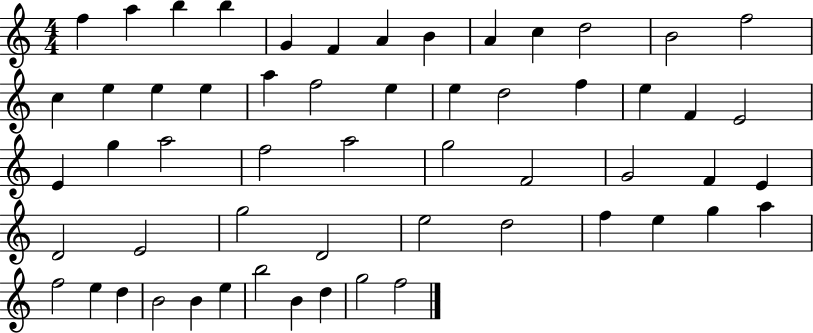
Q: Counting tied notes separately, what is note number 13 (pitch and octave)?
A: F5